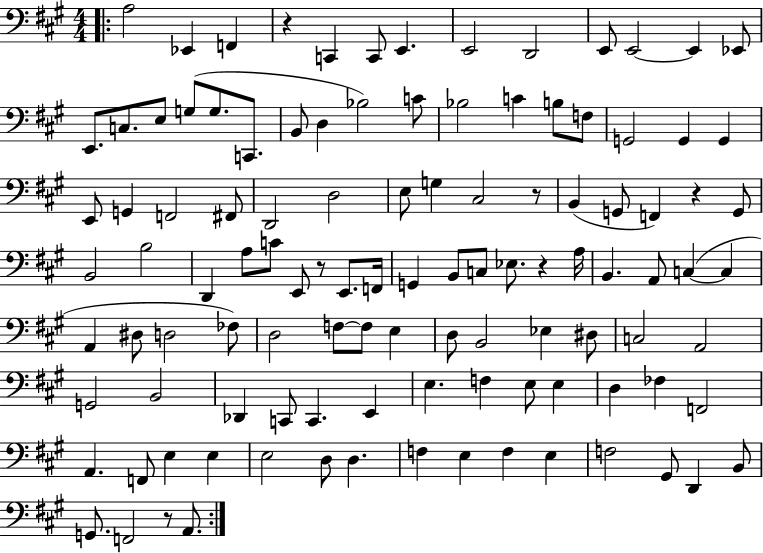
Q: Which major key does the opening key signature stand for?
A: A major